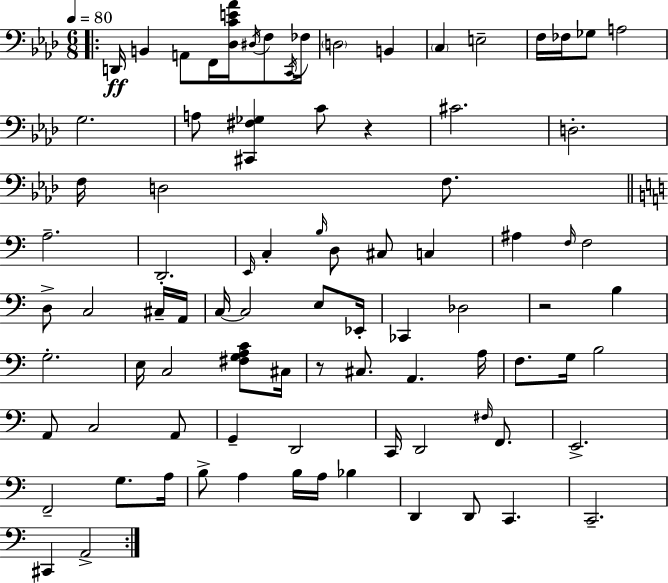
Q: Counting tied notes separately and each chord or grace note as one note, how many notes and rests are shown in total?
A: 86